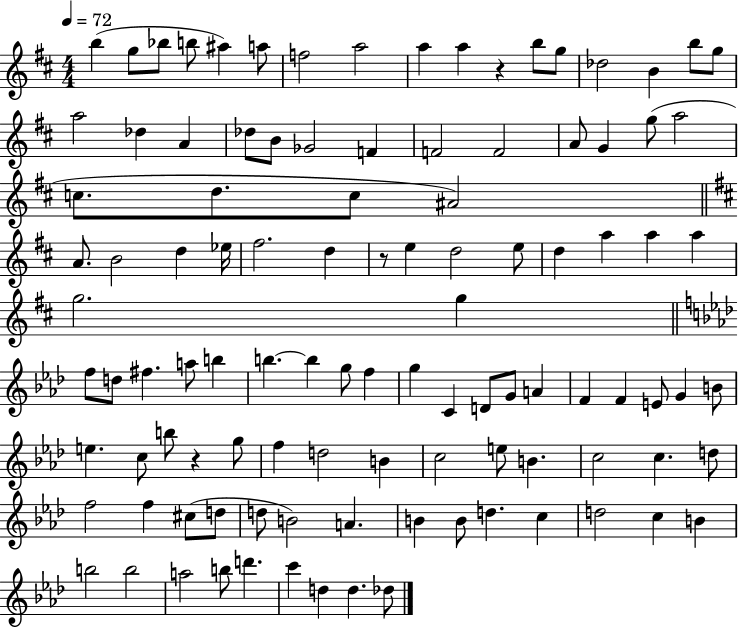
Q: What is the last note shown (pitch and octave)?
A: Db5